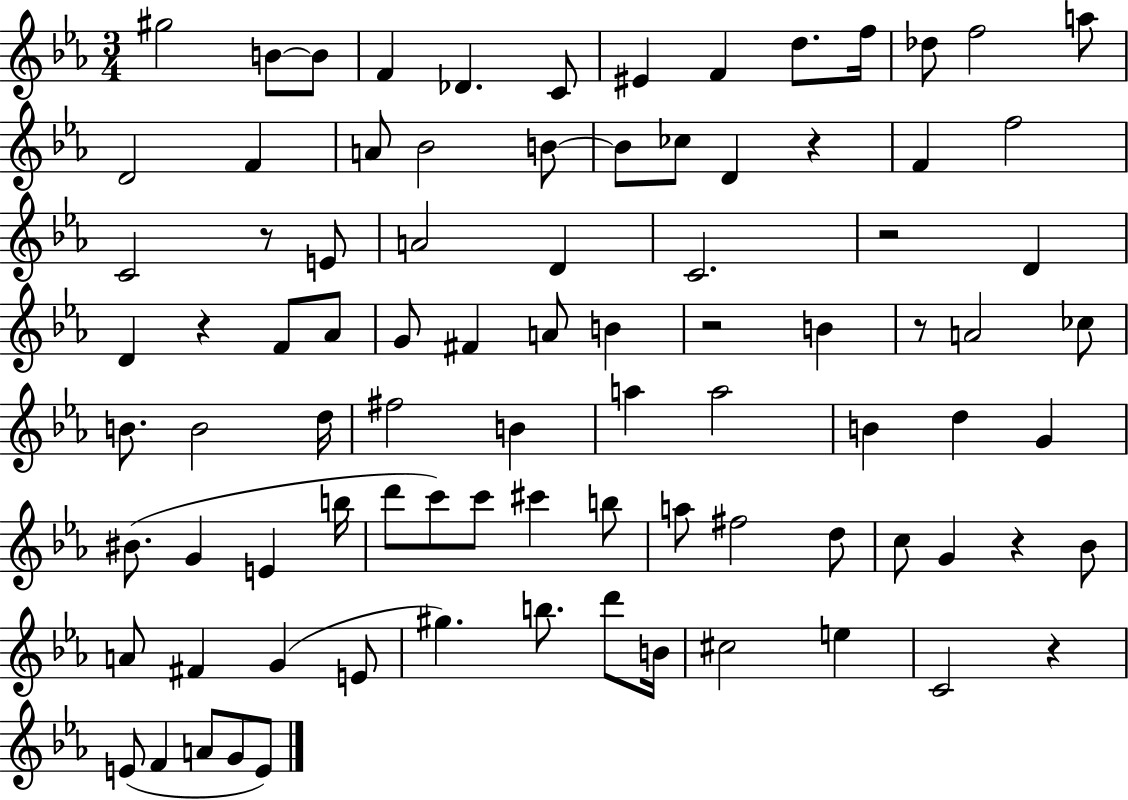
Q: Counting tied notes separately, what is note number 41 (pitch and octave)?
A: B4